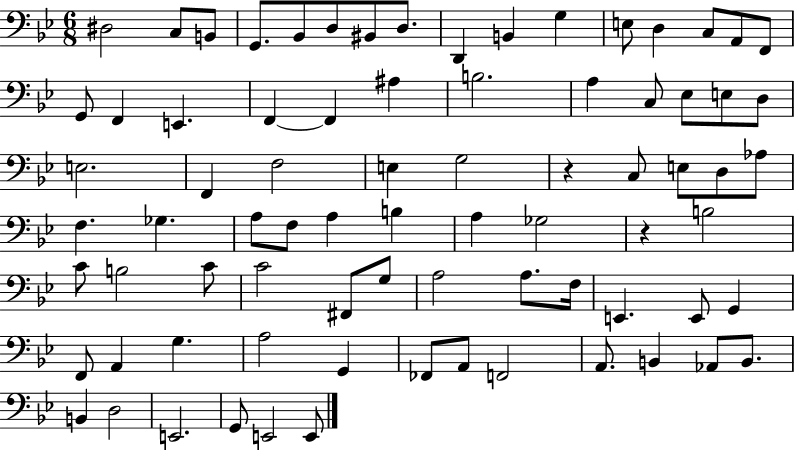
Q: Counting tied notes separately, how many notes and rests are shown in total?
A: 78